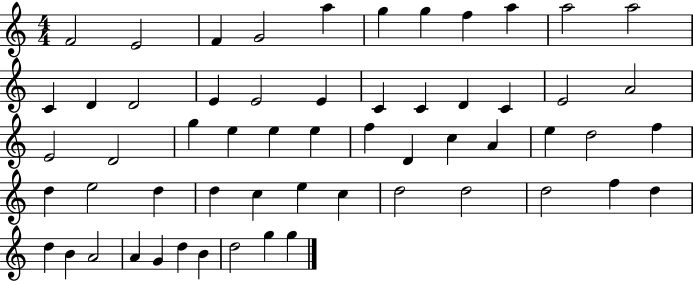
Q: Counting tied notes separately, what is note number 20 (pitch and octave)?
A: D4